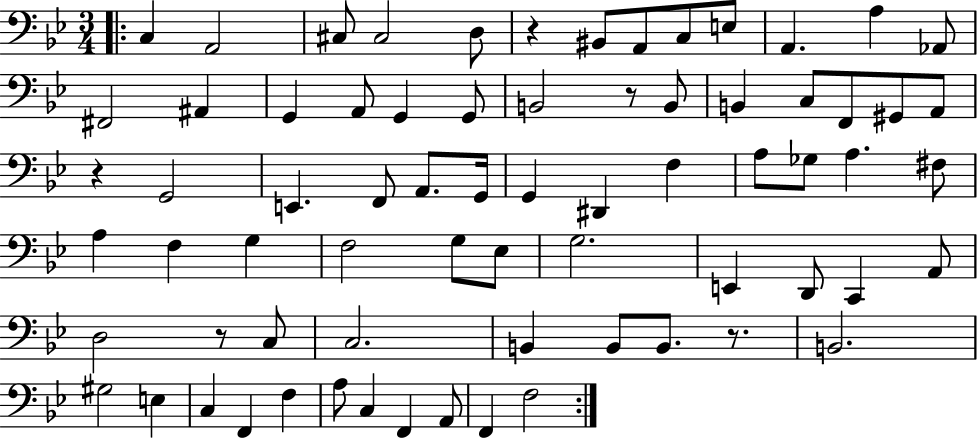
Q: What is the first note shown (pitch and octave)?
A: C3